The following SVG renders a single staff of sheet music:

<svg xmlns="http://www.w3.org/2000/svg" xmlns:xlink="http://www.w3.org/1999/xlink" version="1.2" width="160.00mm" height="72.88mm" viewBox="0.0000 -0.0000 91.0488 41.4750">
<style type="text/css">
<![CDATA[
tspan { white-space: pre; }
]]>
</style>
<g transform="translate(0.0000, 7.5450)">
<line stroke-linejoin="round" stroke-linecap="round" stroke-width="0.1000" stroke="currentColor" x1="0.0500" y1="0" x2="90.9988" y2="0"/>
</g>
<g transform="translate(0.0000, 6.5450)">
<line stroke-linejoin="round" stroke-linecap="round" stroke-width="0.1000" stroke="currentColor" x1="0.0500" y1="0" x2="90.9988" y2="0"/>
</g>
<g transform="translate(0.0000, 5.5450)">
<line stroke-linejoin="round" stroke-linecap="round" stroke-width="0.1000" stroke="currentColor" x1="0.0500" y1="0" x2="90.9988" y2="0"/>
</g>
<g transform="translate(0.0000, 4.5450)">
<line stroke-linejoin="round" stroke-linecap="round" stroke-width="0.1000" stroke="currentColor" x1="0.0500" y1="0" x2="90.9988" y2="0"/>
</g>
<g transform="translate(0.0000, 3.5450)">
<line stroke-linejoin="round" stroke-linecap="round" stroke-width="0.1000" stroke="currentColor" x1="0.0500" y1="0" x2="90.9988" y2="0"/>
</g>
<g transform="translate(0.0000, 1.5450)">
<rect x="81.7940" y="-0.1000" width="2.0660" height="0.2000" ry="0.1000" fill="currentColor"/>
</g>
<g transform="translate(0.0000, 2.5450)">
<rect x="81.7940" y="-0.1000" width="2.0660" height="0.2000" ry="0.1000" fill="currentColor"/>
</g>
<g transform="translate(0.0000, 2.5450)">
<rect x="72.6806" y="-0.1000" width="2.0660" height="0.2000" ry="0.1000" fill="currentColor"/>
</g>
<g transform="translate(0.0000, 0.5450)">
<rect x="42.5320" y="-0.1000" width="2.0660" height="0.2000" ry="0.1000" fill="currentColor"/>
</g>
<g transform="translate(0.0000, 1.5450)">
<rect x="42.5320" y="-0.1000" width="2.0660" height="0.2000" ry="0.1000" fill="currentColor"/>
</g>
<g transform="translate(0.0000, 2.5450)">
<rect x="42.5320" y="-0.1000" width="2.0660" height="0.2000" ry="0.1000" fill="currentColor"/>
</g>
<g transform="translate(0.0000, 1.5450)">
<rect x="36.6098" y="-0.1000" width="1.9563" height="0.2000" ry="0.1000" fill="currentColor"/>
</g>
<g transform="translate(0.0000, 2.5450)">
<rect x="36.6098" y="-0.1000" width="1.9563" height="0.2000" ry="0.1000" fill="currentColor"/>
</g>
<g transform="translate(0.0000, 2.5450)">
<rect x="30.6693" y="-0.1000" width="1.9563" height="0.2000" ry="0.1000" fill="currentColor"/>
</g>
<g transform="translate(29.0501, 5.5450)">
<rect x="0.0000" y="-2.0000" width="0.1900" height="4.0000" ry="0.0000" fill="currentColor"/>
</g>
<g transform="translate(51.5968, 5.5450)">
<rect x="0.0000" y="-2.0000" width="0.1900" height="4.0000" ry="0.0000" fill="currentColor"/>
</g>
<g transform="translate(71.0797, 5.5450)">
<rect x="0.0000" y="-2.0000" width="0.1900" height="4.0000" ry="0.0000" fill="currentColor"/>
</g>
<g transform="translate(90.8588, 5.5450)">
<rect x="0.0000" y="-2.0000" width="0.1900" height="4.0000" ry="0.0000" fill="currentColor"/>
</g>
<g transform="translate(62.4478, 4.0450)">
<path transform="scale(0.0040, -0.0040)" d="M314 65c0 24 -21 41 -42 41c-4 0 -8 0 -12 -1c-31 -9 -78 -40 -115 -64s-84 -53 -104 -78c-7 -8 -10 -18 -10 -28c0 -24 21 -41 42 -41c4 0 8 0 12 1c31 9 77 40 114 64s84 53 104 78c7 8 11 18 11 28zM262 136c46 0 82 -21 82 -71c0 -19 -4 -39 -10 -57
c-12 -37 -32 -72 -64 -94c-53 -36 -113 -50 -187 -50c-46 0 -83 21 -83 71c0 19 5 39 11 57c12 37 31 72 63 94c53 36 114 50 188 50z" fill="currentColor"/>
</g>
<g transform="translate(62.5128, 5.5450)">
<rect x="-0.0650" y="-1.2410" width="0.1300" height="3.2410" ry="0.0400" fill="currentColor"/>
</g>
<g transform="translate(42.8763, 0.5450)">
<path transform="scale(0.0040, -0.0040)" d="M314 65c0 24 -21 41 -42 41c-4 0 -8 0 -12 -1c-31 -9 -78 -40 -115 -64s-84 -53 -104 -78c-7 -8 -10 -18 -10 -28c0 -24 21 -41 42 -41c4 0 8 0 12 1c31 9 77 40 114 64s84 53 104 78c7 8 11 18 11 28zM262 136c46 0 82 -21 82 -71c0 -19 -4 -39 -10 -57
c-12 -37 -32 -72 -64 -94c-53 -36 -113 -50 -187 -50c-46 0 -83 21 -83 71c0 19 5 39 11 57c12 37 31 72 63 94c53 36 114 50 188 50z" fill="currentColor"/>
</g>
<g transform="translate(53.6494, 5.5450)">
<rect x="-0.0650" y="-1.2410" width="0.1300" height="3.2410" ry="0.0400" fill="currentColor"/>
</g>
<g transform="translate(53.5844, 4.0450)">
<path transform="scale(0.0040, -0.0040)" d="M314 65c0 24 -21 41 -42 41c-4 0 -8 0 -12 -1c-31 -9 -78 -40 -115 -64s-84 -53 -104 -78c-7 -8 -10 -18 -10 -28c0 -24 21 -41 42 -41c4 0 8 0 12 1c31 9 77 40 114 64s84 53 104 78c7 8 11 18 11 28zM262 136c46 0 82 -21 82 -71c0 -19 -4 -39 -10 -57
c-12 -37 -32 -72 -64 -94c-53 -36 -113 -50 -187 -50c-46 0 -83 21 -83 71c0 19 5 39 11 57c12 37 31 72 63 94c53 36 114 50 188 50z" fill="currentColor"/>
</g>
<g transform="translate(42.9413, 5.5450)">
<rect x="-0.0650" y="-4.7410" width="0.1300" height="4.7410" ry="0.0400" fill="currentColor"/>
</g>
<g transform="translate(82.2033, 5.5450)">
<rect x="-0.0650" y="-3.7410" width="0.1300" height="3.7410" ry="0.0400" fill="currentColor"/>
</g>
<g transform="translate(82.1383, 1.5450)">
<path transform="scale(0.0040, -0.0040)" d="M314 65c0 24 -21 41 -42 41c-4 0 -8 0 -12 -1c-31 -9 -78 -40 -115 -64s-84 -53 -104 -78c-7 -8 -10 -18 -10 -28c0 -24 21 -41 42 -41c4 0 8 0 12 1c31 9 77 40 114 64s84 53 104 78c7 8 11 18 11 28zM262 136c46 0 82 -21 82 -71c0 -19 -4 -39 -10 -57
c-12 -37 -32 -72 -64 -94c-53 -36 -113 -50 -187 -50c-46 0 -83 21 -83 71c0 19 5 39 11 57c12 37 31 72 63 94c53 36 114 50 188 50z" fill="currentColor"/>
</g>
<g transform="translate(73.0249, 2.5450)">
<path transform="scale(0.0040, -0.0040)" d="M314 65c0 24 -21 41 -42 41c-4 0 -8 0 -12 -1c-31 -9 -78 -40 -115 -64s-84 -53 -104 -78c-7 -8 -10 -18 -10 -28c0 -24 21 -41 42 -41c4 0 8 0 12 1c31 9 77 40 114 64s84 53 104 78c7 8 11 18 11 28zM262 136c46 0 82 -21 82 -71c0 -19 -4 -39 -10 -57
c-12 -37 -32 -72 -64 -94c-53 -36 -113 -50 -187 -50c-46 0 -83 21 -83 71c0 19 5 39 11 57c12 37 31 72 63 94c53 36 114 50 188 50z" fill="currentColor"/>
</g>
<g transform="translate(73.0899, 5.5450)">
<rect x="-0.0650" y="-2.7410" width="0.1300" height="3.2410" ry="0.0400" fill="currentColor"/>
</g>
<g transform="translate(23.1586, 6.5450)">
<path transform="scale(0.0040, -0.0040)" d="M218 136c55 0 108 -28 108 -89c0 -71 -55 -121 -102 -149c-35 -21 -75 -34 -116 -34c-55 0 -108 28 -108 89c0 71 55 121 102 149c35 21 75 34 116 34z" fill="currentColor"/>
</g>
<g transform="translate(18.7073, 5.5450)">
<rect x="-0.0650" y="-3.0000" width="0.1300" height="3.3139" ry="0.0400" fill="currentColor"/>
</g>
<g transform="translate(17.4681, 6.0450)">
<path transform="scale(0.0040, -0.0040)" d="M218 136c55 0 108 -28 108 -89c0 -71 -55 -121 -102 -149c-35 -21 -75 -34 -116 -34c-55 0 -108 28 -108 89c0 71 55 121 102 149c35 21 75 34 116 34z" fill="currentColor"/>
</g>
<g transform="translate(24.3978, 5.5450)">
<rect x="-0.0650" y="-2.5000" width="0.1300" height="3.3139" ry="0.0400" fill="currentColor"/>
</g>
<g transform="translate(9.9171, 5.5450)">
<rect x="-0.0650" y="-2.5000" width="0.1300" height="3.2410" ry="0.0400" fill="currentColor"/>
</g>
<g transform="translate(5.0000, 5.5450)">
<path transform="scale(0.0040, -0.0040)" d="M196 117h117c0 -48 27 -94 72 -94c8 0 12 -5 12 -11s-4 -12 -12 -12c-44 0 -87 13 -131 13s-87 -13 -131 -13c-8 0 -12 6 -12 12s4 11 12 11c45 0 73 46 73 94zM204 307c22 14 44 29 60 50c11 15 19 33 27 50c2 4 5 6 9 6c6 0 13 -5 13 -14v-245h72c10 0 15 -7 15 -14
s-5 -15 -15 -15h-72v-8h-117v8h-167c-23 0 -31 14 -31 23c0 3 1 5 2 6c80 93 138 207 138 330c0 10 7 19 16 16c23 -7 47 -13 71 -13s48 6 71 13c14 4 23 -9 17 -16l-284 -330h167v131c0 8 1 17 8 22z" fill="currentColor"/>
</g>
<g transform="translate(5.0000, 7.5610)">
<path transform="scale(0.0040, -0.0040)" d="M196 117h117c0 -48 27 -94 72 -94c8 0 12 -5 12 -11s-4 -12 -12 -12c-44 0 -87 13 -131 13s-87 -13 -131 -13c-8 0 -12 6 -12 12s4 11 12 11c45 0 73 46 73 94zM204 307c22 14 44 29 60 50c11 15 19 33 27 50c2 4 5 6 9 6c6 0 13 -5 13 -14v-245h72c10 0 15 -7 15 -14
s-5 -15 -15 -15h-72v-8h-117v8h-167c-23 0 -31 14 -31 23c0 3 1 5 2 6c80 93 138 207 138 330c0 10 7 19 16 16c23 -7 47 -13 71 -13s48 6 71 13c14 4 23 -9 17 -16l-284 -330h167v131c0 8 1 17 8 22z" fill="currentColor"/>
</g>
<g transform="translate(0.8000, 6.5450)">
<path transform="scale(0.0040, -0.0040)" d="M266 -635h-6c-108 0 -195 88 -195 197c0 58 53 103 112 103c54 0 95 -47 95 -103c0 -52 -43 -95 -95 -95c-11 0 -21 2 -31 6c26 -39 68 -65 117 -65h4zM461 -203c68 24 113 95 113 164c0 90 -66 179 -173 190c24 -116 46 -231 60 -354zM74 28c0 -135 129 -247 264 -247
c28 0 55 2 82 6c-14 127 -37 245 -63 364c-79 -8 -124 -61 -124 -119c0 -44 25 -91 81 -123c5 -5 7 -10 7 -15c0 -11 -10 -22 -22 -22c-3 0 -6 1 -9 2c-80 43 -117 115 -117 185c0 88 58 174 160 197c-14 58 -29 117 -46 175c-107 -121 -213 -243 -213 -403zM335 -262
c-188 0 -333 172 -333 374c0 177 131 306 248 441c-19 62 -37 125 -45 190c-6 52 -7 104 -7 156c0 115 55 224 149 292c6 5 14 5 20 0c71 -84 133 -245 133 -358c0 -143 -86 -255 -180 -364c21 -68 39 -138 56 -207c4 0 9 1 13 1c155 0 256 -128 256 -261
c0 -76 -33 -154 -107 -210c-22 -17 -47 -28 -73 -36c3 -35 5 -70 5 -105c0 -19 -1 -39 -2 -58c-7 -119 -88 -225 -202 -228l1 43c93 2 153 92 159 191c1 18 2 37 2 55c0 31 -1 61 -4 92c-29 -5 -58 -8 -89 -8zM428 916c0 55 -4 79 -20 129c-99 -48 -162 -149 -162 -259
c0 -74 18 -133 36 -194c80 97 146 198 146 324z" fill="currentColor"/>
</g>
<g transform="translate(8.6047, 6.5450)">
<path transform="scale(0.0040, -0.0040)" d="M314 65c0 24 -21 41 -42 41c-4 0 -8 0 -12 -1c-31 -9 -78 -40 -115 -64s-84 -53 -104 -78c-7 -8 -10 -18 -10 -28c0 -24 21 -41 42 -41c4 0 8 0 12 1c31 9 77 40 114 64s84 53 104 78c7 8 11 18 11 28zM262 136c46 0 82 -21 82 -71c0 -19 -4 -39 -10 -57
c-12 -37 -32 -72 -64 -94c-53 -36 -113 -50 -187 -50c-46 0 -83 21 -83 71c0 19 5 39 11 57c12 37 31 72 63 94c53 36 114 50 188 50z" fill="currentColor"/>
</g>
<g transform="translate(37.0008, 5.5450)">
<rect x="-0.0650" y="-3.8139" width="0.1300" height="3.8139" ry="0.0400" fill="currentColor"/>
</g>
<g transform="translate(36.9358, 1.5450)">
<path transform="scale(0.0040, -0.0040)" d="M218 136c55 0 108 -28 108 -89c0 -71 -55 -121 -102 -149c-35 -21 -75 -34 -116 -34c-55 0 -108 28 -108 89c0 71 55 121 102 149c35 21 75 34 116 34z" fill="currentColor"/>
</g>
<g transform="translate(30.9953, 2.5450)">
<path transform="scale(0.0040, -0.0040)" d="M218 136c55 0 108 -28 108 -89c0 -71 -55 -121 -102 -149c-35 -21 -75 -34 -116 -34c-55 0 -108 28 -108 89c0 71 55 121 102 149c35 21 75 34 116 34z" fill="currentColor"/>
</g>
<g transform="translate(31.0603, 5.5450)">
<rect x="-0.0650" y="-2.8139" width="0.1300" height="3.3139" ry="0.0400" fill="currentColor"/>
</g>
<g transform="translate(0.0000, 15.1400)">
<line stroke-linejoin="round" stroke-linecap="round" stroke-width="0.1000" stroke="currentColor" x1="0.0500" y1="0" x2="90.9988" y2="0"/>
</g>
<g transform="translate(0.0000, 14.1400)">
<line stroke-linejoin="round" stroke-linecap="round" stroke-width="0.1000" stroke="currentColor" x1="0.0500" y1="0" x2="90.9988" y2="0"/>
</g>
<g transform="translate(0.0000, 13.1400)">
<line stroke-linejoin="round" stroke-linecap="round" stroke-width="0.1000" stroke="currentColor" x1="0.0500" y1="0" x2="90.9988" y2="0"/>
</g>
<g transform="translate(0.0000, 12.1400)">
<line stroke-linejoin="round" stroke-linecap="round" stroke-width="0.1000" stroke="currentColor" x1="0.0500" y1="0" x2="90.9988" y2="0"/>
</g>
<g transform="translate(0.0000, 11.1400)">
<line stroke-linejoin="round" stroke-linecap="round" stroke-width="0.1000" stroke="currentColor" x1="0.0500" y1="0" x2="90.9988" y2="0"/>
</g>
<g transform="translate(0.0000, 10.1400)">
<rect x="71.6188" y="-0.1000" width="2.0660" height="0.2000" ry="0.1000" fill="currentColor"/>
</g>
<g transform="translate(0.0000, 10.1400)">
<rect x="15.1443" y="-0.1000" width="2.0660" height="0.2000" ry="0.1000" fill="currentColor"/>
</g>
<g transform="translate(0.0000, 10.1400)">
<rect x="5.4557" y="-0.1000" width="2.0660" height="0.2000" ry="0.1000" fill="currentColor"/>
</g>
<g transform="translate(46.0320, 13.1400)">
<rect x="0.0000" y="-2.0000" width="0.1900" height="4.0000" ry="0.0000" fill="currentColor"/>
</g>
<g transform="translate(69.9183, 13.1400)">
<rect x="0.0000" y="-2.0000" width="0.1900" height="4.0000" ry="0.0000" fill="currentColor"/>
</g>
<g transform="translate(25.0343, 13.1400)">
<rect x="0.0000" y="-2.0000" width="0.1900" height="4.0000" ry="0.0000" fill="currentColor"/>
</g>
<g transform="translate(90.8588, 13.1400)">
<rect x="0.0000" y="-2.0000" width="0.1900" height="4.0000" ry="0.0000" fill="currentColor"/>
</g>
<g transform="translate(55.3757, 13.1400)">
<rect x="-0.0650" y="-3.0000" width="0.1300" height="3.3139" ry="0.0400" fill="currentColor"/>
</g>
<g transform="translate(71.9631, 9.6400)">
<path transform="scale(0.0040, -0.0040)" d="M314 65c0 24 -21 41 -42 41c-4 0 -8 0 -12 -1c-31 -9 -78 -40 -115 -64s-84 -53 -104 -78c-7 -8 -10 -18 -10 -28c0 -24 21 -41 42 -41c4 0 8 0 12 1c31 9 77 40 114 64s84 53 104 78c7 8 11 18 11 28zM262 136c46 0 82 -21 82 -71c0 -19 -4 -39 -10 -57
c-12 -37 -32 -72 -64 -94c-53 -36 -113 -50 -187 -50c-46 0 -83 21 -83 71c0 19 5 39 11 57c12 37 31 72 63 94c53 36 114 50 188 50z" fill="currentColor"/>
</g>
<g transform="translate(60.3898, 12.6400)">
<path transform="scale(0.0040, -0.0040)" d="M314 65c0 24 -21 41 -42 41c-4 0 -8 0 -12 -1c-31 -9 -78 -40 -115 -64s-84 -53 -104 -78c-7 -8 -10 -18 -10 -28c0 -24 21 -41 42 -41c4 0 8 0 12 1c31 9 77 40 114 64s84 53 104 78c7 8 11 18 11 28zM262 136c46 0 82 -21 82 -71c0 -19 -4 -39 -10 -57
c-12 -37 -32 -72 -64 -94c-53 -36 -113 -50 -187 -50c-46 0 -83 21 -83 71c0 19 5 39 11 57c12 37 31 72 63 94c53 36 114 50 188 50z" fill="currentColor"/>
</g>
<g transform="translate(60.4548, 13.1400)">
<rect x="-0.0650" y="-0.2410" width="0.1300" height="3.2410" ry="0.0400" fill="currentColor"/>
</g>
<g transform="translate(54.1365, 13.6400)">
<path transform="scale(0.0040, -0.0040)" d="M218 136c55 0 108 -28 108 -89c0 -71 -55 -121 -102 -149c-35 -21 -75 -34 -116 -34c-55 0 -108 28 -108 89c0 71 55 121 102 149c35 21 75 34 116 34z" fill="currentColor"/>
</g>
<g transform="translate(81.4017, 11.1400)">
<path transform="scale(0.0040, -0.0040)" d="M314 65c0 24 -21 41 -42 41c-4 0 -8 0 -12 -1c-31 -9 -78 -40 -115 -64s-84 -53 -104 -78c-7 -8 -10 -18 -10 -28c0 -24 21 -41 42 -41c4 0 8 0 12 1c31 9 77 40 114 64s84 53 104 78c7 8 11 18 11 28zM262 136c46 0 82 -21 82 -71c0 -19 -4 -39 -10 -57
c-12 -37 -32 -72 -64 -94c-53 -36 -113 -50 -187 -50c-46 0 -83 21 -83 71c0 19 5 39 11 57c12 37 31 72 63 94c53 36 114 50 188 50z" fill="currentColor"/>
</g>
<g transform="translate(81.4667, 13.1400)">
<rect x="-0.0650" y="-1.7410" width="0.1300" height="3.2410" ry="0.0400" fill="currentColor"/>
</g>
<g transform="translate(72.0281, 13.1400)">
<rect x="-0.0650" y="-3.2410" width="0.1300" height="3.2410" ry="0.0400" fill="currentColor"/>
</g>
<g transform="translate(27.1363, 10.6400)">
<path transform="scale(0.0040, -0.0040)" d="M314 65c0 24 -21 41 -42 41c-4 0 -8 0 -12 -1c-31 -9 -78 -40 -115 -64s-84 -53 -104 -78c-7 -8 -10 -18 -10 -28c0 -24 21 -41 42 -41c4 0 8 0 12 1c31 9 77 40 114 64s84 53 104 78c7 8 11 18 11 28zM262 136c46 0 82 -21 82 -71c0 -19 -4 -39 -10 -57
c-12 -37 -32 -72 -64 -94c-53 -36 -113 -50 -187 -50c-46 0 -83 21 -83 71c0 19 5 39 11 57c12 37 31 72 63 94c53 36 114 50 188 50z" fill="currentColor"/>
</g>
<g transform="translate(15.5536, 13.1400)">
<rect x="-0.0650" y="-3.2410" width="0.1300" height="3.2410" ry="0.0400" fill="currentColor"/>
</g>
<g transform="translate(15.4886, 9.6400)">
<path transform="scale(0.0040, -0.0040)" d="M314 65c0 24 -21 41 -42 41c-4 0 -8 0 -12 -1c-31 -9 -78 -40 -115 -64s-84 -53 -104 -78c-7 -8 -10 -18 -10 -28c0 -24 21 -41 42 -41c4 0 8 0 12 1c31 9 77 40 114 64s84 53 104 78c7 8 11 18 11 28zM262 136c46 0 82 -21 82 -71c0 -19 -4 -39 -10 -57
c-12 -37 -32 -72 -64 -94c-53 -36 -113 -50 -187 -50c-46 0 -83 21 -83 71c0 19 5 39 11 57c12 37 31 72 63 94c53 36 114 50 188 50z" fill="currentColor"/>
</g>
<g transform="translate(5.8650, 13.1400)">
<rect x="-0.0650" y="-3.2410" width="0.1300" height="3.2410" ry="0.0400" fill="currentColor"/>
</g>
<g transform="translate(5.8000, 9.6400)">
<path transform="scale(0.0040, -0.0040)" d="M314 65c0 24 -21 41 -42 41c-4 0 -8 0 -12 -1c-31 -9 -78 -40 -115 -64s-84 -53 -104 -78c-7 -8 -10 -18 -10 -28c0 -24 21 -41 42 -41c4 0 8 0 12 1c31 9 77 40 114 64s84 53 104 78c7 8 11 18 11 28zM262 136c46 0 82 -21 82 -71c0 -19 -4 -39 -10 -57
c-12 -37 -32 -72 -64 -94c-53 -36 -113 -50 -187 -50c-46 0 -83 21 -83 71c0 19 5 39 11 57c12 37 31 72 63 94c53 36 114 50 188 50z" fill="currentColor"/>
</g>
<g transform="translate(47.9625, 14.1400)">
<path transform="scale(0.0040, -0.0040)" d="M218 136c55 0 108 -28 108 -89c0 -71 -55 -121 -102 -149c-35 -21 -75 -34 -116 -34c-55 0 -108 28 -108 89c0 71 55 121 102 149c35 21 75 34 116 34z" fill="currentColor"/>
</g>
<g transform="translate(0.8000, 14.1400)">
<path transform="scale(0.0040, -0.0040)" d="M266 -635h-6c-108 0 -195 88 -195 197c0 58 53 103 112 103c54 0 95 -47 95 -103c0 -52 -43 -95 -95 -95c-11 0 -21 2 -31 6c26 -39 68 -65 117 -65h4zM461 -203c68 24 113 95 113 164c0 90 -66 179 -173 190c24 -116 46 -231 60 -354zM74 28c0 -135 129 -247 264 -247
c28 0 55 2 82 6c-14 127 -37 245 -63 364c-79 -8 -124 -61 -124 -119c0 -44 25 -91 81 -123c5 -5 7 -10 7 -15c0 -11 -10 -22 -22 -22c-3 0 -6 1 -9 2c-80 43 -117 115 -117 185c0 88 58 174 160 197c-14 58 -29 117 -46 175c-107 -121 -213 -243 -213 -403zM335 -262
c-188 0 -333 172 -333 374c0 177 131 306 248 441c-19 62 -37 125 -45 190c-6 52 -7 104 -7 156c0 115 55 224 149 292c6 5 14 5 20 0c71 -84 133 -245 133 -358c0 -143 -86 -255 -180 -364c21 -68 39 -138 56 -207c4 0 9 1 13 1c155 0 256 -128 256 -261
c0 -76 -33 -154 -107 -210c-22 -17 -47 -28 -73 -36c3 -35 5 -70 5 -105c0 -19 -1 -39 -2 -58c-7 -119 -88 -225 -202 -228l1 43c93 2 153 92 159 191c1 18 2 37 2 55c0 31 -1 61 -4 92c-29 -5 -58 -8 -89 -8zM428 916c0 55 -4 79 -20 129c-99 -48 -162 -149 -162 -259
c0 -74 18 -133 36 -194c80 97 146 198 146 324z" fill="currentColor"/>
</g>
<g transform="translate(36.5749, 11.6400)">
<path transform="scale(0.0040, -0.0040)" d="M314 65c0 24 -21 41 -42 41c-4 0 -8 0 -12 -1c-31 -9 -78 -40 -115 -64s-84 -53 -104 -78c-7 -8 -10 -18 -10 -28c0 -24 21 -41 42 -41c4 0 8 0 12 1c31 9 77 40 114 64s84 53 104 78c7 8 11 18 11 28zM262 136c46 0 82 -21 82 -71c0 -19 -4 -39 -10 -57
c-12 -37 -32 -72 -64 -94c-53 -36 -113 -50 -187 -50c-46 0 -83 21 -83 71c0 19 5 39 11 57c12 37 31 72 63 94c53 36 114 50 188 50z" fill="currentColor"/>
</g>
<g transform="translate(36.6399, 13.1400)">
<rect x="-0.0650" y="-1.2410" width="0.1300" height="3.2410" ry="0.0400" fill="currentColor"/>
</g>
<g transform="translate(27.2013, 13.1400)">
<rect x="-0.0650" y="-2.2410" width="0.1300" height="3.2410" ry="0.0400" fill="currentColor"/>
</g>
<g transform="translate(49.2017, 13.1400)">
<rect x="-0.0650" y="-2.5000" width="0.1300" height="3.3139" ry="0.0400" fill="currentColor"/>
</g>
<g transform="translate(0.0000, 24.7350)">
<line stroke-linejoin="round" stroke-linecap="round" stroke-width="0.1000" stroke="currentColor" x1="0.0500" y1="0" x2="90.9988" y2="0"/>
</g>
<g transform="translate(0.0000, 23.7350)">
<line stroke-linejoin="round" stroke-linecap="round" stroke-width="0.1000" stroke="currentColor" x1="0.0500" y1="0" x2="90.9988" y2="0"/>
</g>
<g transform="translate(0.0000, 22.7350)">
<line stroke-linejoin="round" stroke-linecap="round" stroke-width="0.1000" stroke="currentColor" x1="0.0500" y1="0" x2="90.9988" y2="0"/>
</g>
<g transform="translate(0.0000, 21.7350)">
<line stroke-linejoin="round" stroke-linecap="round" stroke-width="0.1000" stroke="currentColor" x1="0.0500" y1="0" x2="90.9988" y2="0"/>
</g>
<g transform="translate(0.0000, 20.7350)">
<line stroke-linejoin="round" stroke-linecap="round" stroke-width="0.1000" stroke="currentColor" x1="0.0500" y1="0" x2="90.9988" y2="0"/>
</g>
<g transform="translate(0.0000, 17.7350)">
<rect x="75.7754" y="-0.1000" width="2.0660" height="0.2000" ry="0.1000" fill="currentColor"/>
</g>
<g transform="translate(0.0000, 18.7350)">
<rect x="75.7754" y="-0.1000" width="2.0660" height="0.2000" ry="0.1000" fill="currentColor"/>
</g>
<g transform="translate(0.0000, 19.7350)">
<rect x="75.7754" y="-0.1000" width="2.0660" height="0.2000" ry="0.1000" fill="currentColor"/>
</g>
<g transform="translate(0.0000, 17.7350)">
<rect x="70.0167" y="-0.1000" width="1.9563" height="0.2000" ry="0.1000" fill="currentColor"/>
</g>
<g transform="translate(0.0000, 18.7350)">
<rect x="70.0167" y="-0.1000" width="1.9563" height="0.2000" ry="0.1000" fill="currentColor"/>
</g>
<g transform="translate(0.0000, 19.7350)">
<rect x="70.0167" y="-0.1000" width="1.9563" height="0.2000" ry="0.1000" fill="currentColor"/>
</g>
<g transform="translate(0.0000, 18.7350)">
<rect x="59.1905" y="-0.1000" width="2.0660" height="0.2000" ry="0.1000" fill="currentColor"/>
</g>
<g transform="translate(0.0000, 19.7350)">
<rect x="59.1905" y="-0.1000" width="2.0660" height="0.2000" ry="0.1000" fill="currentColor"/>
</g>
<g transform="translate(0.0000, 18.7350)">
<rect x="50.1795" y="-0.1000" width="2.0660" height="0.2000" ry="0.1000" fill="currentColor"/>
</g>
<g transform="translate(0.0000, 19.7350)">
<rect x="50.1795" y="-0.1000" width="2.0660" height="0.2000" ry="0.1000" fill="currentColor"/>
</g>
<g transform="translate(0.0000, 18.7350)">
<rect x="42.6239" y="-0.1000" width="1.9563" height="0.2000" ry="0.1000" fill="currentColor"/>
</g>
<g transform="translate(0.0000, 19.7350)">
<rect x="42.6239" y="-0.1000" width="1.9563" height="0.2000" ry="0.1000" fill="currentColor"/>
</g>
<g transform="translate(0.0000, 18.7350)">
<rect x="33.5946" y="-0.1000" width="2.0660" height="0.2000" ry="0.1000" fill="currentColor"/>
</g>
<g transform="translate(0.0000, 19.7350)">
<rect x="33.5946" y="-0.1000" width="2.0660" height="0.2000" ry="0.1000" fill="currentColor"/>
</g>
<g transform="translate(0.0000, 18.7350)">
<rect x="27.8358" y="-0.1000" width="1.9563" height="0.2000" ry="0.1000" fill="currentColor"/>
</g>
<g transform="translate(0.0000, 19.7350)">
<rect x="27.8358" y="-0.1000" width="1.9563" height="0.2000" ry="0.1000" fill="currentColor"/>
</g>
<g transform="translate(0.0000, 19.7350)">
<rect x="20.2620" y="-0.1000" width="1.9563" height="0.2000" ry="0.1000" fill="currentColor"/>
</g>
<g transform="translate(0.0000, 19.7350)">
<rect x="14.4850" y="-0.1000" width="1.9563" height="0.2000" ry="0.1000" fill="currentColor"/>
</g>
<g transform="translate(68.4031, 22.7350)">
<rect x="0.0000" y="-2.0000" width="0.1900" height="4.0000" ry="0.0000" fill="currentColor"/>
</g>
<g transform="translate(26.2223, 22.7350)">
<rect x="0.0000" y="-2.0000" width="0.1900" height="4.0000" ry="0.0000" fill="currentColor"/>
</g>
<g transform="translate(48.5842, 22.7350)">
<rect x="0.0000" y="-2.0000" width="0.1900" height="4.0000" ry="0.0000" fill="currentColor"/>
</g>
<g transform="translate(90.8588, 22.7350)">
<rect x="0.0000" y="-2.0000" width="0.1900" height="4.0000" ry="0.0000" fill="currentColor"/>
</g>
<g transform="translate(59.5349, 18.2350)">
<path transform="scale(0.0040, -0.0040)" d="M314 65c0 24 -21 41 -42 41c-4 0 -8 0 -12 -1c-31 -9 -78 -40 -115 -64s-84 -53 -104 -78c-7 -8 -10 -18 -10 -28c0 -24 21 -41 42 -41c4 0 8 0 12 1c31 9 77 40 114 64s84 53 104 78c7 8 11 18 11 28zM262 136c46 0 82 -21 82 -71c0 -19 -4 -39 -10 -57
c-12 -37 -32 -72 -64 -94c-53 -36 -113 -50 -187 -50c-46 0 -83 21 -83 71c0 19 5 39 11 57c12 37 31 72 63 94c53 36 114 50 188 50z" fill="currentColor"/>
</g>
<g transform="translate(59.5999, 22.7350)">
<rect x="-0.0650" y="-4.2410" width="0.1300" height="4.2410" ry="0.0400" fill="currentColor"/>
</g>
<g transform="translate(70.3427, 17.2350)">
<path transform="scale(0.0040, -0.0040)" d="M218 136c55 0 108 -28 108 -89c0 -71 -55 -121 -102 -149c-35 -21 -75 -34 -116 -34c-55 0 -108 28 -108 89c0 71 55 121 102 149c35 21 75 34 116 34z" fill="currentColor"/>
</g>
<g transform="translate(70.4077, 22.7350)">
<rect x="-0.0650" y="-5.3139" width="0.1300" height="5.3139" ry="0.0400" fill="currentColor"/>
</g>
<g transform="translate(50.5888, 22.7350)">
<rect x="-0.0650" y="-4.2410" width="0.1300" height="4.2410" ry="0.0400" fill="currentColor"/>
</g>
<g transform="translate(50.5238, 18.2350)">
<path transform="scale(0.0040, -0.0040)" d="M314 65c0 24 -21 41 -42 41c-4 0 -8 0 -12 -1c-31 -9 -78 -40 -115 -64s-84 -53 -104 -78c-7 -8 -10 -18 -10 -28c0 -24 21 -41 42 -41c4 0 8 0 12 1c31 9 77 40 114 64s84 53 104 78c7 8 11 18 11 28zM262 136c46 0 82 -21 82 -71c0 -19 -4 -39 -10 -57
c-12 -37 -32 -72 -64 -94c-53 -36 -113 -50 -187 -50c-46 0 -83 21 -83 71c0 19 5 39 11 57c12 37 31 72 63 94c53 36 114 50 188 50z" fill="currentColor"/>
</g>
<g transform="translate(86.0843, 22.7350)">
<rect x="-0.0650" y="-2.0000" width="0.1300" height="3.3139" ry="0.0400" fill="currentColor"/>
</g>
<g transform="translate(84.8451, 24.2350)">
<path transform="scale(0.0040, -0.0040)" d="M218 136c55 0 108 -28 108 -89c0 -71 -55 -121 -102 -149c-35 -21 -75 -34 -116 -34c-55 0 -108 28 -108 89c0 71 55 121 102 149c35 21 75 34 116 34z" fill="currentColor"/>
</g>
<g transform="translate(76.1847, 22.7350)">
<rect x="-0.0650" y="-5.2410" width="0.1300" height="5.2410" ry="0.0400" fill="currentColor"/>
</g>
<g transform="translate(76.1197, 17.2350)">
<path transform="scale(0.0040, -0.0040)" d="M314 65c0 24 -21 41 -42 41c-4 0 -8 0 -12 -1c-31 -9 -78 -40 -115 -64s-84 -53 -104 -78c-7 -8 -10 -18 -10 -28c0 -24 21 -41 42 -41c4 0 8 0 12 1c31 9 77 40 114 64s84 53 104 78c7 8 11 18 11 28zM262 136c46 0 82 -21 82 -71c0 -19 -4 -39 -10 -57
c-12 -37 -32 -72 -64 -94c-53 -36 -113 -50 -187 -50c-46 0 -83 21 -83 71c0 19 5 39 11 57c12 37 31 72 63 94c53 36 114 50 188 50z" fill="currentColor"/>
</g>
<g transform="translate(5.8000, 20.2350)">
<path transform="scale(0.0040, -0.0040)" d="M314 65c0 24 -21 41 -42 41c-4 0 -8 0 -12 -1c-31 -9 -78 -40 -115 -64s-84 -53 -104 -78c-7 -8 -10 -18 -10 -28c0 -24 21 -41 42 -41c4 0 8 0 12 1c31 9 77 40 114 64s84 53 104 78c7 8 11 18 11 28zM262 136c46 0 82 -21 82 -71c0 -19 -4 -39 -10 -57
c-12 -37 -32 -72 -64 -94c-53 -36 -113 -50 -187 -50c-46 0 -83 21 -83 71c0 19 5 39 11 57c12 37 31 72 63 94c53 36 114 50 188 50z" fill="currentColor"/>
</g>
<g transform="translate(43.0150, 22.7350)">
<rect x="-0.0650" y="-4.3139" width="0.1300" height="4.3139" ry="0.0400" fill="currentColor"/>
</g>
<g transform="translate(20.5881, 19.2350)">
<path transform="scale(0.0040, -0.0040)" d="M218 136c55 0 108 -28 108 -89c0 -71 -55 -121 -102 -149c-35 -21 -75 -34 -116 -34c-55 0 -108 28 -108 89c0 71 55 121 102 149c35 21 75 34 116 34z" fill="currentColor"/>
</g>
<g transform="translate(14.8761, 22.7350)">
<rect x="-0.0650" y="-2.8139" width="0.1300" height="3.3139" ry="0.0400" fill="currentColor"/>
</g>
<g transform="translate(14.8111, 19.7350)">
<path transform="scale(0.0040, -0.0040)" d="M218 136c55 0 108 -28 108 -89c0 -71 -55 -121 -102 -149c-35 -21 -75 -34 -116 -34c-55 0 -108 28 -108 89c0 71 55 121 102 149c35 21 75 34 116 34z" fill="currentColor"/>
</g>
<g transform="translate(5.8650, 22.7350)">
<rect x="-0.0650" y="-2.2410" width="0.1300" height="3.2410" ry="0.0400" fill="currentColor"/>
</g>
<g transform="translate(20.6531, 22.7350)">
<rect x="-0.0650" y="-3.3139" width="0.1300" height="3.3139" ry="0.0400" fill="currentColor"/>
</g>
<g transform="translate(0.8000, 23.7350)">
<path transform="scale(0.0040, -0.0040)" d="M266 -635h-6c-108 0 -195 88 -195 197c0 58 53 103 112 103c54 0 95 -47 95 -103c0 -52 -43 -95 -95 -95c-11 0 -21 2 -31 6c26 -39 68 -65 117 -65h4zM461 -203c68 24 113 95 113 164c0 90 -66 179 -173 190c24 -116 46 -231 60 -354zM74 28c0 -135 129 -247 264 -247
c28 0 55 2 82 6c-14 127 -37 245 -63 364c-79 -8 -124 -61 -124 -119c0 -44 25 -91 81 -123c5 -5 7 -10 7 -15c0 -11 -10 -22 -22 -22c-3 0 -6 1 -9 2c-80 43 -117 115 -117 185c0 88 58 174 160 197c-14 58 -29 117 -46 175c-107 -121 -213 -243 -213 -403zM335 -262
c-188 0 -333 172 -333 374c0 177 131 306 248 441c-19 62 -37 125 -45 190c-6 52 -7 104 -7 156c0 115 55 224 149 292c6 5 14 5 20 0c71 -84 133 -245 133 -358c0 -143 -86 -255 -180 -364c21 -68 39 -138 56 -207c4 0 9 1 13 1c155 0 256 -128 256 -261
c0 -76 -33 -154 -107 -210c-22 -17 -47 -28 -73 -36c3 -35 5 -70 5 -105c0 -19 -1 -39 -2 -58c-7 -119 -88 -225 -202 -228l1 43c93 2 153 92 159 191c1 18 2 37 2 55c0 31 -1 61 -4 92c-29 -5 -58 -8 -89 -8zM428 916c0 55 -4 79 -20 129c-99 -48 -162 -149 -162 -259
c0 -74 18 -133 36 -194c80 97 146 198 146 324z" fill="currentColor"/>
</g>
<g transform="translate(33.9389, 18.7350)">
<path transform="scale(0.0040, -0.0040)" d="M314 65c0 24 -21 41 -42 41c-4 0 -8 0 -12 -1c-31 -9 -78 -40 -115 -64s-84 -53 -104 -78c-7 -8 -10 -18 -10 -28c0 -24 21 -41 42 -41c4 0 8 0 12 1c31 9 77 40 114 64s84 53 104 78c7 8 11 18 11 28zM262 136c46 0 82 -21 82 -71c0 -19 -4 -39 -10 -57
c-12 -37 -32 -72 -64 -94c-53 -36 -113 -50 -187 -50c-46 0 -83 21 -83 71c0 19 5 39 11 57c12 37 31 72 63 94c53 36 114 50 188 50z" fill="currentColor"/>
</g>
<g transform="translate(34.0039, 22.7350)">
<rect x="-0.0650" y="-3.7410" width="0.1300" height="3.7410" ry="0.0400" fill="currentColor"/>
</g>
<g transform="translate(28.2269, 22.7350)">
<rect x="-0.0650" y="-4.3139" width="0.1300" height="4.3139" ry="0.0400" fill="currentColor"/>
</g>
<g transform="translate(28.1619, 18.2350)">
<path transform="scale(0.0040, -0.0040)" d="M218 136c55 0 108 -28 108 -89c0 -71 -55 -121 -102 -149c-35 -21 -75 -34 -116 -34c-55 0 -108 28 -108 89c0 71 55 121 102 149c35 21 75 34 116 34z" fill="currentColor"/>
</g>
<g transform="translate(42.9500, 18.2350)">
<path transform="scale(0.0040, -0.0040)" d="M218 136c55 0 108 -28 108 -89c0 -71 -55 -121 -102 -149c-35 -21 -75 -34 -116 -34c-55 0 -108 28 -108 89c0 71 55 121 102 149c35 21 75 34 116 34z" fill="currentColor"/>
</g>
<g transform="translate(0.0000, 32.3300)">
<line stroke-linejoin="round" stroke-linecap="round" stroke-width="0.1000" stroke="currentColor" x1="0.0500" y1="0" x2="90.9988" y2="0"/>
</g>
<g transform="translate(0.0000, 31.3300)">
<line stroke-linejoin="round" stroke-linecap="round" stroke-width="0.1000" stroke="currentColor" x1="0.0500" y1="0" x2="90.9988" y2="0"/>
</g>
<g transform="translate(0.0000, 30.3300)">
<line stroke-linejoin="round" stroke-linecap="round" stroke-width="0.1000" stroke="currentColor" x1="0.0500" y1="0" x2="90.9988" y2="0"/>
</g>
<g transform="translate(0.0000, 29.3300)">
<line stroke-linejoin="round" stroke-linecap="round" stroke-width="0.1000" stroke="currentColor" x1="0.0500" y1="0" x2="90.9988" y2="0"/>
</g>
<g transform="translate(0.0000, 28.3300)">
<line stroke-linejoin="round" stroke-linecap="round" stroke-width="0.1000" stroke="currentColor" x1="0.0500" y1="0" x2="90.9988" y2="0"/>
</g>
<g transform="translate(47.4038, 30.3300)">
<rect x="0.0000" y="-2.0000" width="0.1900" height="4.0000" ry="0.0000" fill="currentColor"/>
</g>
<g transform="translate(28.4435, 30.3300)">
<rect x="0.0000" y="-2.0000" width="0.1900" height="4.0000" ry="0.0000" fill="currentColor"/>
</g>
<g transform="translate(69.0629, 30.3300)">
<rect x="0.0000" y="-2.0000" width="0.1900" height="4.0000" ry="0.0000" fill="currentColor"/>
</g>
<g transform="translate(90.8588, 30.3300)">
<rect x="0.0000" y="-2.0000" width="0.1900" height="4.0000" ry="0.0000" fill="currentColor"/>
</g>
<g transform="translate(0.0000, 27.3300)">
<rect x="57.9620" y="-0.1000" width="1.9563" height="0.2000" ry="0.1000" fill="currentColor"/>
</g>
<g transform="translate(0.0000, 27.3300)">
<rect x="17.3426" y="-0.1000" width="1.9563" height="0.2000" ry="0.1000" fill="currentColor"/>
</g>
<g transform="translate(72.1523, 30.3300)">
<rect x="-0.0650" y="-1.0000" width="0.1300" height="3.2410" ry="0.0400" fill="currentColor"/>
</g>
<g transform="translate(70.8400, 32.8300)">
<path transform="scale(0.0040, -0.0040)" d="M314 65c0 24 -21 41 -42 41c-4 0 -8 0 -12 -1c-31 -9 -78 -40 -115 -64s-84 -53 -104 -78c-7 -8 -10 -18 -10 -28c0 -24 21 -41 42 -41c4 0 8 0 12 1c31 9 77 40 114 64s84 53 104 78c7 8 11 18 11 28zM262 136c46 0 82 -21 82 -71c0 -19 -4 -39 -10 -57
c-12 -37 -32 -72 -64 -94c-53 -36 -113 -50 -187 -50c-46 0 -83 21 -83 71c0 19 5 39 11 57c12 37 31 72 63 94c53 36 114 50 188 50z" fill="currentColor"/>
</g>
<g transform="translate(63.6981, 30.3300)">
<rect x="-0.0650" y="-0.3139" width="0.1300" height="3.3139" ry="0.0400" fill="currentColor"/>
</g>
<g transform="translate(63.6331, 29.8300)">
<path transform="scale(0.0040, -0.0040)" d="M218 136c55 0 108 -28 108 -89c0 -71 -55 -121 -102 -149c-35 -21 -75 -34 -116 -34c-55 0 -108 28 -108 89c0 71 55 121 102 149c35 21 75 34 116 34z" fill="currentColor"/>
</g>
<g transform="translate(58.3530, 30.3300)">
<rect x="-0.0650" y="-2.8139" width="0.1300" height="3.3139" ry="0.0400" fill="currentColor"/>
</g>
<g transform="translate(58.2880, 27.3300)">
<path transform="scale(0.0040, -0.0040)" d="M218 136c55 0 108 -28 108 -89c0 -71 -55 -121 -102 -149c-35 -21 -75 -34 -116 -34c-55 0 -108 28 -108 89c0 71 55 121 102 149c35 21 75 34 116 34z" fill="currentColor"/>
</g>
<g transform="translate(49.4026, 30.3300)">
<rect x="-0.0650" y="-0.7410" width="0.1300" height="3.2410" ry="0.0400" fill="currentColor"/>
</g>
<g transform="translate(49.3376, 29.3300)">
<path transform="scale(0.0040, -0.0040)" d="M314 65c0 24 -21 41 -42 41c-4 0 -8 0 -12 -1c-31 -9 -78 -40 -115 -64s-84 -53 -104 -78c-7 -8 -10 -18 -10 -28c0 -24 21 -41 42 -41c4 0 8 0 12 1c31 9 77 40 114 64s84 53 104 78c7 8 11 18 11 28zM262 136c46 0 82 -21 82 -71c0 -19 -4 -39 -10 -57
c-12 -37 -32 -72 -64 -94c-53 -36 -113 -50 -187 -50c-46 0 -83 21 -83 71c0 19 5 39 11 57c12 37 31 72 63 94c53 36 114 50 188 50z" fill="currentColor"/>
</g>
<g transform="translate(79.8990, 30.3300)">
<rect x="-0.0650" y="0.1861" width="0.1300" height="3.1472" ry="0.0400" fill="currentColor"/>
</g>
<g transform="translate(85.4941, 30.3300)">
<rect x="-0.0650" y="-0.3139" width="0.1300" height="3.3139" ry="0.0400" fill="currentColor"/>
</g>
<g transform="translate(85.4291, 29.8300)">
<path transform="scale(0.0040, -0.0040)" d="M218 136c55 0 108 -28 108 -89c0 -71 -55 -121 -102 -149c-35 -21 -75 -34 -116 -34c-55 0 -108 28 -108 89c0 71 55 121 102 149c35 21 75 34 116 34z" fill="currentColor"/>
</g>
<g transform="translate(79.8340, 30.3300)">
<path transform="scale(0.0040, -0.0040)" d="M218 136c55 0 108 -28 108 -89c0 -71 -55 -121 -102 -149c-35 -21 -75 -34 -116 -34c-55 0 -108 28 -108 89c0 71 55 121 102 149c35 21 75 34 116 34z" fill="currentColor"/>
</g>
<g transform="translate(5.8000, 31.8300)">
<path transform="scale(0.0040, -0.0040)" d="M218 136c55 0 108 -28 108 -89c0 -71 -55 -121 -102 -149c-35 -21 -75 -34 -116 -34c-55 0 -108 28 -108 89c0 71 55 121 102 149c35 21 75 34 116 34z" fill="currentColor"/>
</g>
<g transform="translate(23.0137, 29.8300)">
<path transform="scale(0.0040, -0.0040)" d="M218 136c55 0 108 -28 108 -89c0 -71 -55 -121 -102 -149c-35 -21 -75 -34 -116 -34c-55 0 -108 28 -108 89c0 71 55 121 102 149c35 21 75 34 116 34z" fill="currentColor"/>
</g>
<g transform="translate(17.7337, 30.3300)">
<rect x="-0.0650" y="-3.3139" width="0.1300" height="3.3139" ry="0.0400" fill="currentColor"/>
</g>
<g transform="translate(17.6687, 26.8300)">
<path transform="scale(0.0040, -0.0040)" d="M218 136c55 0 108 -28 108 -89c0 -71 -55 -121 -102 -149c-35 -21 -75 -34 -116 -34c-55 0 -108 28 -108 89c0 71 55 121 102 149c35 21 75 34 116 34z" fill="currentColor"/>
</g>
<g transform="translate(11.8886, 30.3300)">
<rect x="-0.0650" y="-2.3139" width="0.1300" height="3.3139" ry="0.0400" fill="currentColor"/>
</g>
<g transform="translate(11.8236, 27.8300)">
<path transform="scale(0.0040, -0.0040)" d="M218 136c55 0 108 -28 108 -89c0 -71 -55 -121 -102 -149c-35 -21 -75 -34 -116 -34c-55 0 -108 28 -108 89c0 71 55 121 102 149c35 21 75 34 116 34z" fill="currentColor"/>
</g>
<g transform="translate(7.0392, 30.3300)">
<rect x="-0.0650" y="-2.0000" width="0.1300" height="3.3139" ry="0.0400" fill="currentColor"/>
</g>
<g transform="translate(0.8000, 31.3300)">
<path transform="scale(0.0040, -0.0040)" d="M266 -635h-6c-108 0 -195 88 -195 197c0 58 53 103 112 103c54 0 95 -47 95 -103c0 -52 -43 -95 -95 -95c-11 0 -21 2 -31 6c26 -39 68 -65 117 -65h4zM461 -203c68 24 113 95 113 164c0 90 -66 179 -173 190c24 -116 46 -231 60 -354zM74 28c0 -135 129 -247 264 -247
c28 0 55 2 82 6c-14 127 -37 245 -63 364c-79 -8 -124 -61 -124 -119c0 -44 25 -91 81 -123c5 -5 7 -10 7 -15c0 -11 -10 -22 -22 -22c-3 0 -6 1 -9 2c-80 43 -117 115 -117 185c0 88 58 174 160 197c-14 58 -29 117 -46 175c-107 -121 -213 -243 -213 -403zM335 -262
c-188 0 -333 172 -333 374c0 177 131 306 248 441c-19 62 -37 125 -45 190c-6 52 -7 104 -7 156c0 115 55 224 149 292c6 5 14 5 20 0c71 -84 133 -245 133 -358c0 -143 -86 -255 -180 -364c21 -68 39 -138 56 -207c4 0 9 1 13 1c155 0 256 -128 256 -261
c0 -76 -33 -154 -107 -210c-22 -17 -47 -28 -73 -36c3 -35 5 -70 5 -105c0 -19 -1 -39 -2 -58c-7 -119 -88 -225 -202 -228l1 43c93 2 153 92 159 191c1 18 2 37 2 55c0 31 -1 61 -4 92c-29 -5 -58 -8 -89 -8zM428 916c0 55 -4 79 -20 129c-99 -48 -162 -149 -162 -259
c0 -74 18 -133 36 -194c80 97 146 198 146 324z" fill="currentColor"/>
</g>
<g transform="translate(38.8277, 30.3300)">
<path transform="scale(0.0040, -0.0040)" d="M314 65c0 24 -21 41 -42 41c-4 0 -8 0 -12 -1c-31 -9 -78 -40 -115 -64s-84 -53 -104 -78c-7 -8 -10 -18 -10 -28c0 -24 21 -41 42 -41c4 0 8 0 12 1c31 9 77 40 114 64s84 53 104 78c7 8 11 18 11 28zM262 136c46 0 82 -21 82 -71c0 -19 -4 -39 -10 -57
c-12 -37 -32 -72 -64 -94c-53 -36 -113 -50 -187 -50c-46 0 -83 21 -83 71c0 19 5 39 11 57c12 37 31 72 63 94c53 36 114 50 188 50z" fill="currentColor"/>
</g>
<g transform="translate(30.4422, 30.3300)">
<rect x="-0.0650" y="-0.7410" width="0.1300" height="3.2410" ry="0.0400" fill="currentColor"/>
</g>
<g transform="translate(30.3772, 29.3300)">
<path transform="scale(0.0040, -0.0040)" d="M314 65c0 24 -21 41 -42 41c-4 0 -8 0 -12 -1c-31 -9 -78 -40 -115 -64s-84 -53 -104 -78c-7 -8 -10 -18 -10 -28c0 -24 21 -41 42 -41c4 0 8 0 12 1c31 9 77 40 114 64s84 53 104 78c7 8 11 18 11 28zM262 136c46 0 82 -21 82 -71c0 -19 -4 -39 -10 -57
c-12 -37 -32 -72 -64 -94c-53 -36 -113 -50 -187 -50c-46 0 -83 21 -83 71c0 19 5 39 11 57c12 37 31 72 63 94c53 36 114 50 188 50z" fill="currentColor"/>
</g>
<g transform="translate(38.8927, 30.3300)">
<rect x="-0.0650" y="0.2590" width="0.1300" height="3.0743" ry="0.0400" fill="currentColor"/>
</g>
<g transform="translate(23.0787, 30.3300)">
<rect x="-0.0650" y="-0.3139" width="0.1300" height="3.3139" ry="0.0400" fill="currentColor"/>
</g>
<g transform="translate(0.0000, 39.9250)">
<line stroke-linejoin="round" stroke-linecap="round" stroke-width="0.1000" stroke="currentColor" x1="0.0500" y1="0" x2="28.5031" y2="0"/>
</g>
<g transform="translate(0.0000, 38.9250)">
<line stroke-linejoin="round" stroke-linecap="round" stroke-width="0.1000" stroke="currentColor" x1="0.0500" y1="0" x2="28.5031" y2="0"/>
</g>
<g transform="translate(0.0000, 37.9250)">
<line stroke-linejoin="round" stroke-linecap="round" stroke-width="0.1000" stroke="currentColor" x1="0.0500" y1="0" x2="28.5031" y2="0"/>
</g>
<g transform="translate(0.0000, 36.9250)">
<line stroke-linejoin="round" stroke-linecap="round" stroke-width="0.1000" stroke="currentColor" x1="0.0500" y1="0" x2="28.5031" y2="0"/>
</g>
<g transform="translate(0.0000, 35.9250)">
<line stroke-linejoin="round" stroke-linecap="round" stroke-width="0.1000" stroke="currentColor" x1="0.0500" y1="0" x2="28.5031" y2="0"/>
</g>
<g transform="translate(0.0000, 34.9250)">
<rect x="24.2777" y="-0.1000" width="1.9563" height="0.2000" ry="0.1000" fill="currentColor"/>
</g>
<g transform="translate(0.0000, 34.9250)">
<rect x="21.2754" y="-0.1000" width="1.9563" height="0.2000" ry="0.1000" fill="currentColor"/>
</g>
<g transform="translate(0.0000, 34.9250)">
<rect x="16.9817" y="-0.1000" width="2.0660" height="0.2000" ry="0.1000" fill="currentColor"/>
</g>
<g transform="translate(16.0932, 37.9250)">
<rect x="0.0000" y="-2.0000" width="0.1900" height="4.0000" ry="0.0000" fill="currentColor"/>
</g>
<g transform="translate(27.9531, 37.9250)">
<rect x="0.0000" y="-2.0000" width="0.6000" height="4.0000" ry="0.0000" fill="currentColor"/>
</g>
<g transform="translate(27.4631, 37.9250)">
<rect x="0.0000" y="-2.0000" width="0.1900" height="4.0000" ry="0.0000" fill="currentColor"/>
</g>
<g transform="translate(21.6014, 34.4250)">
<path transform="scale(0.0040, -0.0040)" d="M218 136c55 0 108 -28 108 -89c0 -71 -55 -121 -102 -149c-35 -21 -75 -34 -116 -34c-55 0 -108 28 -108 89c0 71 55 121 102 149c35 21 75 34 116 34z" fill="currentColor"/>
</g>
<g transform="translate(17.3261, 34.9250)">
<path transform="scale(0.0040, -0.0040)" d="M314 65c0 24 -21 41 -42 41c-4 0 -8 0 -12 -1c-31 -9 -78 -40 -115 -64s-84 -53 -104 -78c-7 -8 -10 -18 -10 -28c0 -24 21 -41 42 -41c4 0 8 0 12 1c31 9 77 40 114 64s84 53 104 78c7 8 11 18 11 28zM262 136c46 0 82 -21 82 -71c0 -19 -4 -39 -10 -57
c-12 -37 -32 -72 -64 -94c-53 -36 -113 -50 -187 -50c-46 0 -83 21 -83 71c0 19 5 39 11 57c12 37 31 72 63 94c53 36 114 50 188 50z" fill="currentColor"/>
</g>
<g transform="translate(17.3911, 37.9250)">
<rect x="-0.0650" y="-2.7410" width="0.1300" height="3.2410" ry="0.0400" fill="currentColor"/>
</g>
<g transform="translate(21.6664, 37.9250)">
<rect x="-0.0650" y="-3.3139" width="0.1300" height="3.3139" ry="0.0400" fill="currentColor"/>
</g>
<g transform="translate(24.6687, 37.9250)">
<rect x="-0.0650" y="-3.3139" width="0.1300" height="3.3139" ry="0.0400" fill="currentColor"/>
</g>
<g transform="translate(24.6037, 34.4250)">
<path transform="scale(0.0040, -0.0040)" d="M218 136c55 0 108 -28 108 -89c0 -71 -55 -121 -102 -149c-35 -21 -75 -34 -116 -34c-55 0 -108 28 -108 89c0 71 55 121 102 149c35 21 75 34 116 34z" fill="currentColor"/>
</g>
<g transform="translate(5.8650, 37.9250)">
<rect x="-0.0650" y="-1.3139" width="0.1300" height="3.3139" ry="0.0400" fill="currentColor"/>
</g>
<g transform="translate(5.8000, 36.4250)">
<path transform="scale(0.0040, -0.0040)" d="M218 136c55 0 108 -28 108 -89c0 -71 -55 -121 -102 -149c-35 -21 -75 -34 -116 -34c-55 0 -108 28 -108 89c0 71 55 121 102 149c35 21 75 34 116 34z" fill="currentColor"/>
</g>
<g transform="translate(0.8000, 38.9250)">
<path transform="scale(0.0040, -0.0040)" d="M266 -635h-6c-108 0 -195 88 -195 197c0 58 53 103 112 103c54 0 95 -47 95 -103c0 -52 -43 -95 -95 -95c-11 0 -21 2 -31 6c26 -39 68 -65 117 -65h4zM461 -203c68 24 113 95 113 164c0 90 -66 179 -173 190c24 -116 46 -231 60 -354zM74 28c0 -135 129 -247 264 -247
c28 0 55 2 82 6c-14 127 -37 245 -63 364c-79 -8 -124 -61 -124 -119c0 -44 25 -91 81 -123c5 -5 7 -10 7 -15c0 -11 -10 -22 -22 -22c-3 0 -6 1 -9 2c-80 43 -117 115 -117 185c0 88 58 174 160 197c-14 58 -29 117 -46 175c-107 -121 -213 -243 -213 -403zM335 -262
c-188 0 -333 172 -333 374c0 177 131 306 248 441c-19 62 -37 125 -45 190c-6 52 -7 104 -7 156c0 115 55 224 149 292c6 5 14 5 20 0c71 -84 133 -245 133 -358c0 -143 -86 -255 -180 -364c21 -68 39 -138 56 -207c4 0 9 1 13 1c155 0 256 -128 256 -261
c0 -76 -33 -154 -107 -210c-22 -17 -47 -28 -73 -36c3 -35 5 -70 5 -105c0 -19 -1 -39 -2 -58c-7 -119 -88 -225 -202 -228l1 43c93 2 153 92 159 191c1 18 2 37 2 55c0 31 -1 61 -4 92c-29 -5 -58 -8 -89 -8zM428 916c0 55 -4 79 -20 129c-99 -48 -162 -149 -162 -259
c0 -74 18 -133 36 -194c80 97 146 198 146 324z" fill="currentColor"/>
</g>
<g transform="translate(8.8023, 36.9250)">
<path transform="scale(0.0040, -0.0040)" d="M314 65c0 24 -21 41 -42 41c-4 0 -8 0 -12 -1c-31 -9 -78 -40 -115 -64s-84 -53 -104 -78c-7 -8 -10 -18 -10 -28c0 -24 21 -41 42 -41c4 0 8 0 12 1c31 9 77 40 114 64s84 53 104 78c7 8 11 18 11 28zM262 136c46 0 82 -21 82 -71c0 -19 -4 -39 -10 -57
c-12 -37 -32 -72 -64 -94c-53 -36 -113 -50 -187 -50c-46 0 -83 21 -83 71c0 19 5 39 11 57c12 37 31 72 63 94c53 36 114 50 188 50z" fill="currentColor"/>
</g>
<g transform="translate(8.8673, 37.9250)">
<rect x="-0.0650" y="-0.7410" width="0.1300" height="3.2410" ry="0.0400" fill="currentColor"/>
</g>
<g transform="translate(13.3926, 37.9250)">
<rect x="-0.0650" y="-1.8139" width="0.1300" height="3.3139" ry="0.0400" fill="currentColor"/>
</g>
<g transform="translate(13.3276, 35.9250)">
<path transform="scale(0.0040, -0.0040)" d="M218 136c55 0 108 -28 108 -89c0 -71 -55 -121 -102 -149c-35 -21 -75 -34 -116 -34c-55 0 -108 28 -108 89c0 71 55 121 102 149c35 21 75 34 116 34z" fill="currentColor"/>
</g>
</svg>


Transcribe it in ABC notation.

X:1
T:
M:4/4
L:1/8
K:C
G4 A2 G2 | a2 c'2 e'4 | e4 e4 | a4 c'4 |
b4 b4 | g4 e4 | G2 A2 c4 | b4 f4 |
g4 a2 b2 | d'2 c'4 d'2 | d'4 d'4 | f'2 f'4 F2 |
F2 g2 b2 c2 | d4 B4 | d4 a2 c2 | D4 B2 c2 |
e2 d4 f2 | a4 b2 b2 |]